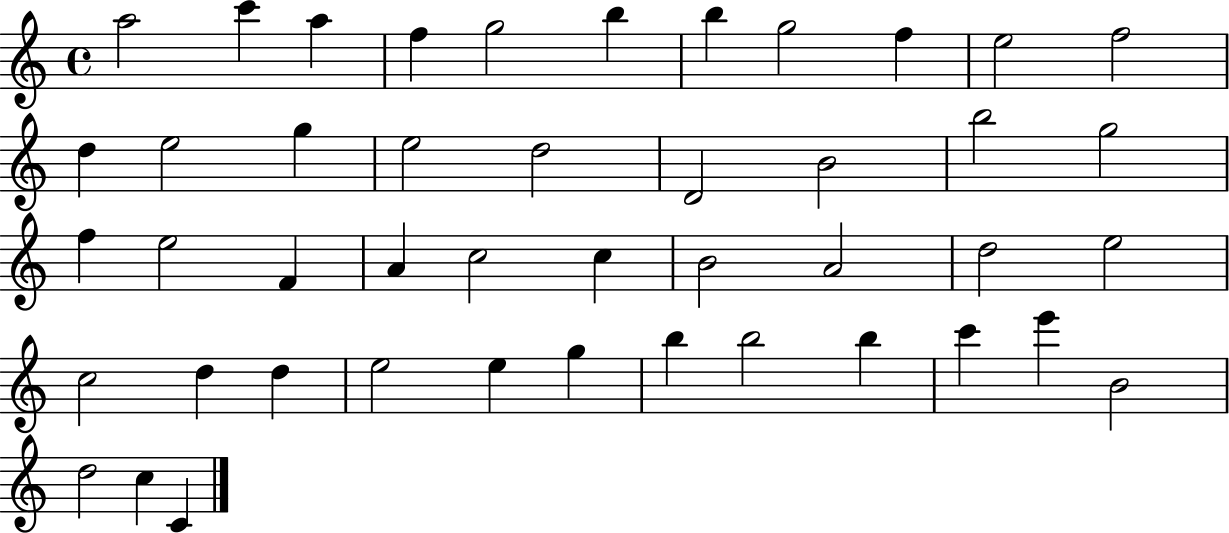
{
  \clef treble
  \time 4/4
  \defaultTimeSignature
  \key c \major
  a''2 c'''4 a''4 | f''4 g''2 b''4 | b''4 g''2 f''4 | e''2 f''2 | \break d''4 e''2 g''4 | e''2 d''2 | d'2 b'2 | b''2 g''2 | \break f''4 e''2 f'4 | a'4 c''2 c''4 | b'2 a'2 | d''2 e''2 | \break c''2 d''4 d''4 | e''2 e''4 g''4 | b''4 b''2 b''4 | c'''4 e'''4 b'2 | \break d''2 c''4 c'4 | \bar "|."
}